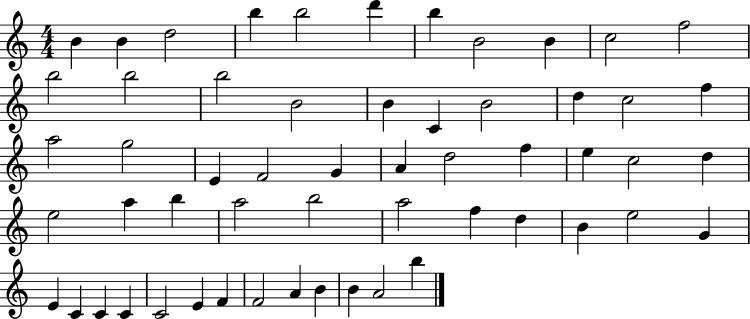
X:1
T:
M:4/4
L:1/8
K:C
B2 B2 d4 | b2 b4 d'2 | b2 B4 B2 | c4 f4 |
b4 b4 | b4 B4 | B2 C2 B4 | d2 c4 f2 |
a4 g4 | E2 F4 G2 | A2 d4 f2 | e2 c4 d2 |
e4 a2 b2 | a4 b4 | a4 f2 d2 | B2 e4 G2 |
E2 C2 C2 C2 | C4 E2 F2 | F4 A2 B2 | B2 A4 b2 |]